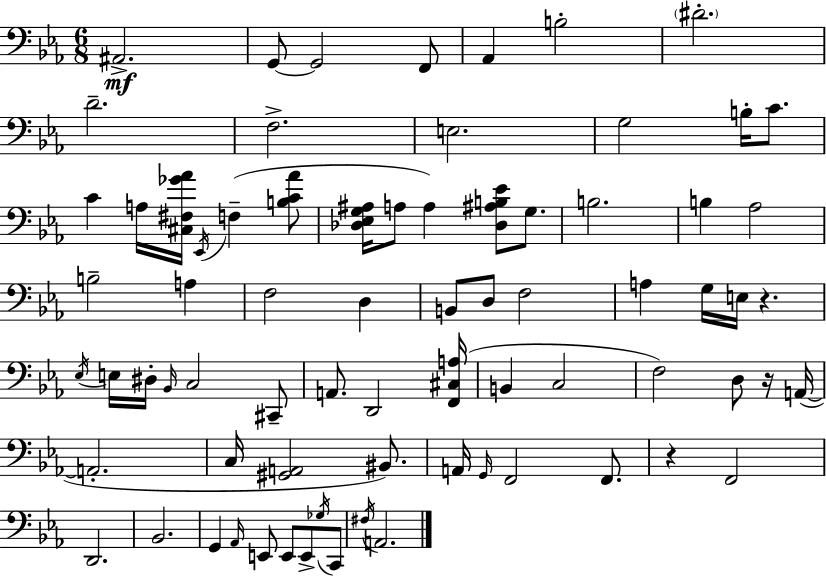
X:1
T:
M:6/8
L:1/8
K:Eb clef=bass
!mf!!accent!^A,,6 | G,,- G,,4 F,, | A,,2 .=B,4 | .^D6 |
!tenuto!D6 | !accent!F,6 | =E,6 | G,4 .=B,/2 C3/2 |
C2 =A,/2 [^C,^F,_G_A]/2 {/E,,/2} (!tenuto!=F,2 [=B,=C_A] | [_D,E,G,^A,]/2 =A, =A,2) [_D,^A,=B,E] G,3/2 | =B,6 | =B,2 A,4 |
!tenuto!=B,4 =A,2 | F,4 D,2 | =B,, D, F,4 | =A,2 G,/2 =E,/2 z3 |
{/E,/2} =E,/2 .^D,/2 {B,,/2} C,4 !tenuto!^C,, | =A,,3/2 D,,4 ([F,,^C,=A,]/2 | =B,,2 C,4 | F,4) D, z/2 (=A,,/2- |
.=A,,6 | C,/2 [^G,,=A,,]4 ^B,,3/2) | =A,,/2 {G,,/2} F,,4 F,,3/2 | z2 F,,4 |
D,,6 | B,,6 | G,,2 {A,,/2} =E,, =E,, !accent!=E,, {/_G,/2} C,, | {/^F,/2} =A,,6 |]